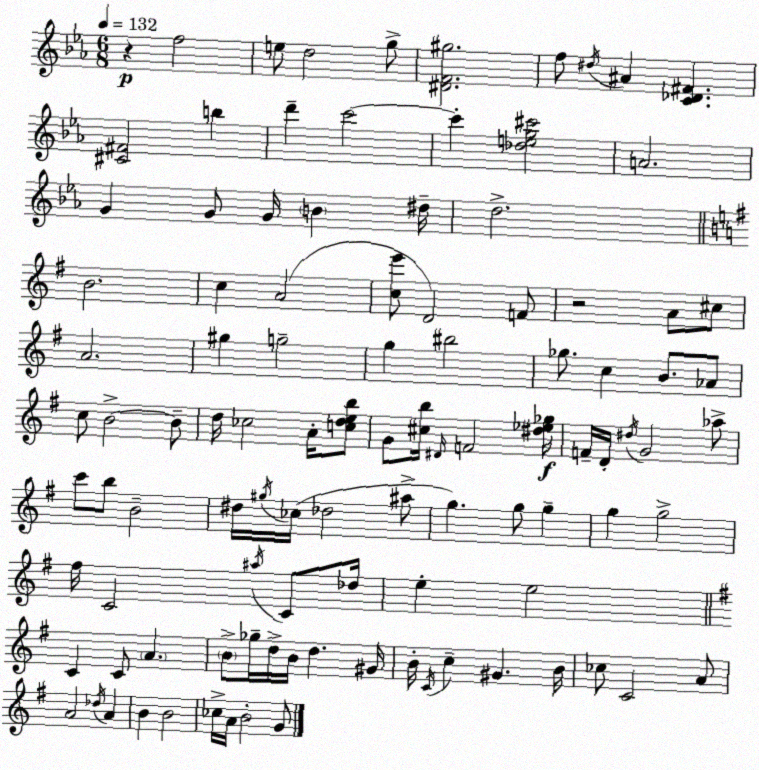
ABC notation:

X:1
T:
M:6/8
L:1/8
Q:1/4=132
K:Cm
!p!z2 f4 | =e d4 !accent!g | [^DF^g]6 | f {/^d/2} ^A2 [C_D^F]3 |
[^C^F]4 =b2 | !tenuto!d'2 c'4- | .c'2 [_d=eg^c']4 | =A6 |
G2 G G/2 =B2 !tenuto!^d/2 | !accent!d6 ||
K:G
B6 | c2 (A4 | [ce'] D4) =F | z4 A ^c |
A6 | ^g2 !tenuto!=g4 | g2 ^b4 | _g3/2 c2 B3/2 _A |
c !accent!B4- !tenuto!B | d/2 _c4 .A/2 [=cdeb] | G [^cb]/2 {^D/2} =F4 !f![^d_e_g]/2 | !tenuto!=F/2 .D/2 {/^d/2} G4 !accent!_a |
c' b !tenuto!B4 | ^d/2 {/^g/2} (_c/2 _d4 !accent!^a | g3) g !tenuto!g2 | g2 !accent!g4 |
f/2 C4 {/^a/2} C _d/2 | .e2 e4 ||
K:G
C2 C A3 | !accent!B !tenuto!_g/2 !accent!d/2 B/2 d3 ^G/2 | .B/2 {/C/2} !tenuto!c2 ^G3 B/2 | _c =C4 A |
A4 {/_d/2} A2 | B2 B4 | !accent!_c/2 A/2 .B4 G |]